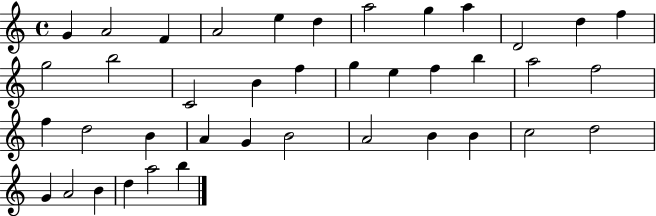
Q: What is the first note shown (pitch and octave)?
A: G4